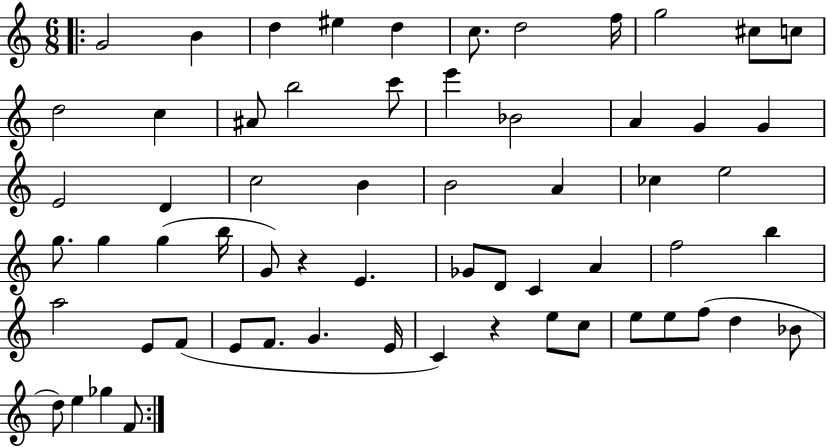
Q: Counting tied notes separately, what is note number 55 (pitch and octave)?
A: D5